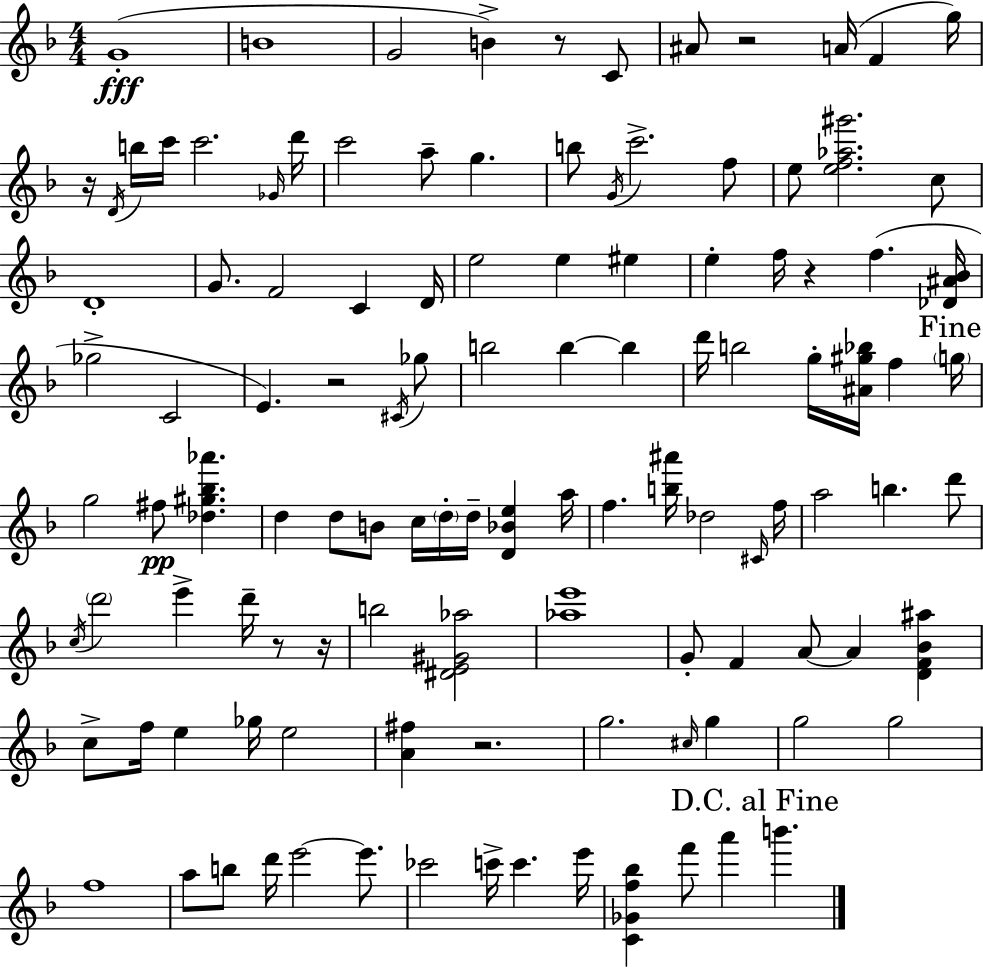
{
  \clef treble
  \numericTimeSignature
  \time 4/4
  \key d \minor
  g'1-.(\fff | b'1 | g'2 b'4->) r8 c'8 | ais'8 r2 a'16( f'4 g''16) | \break r16 \acciaccatura { d'16 } b''16 c'''16 c'''2. \grace { ges'16 } d'''16 | c'''2 a''8-- g''4. | b''8 \acciaccatura { g'16 } c'''2.-> f''8 | e''8 <e'' f'' aes'' gis'''>2. c''8 | \break d'1-. | g'8. f'2 c'4 d'16 | e''2 e''4 eis''4 | e''4-. f''16 r4 f''4.( <des' ais' bes'>16 | \break ges''2-> c'2 | e'4.) r2 \acciaccatura { cis'16 } ges''8 | b''2 b''4~ b''4 | d'''16 b''2 g''16-. <ais' gis'' bes''>16 f''4 \parenthesize g''16 | \break \once \override Score.RehearsalMark.break-visibility = #begin-of-line-invisible \once \override Score.RehearsalMark.self-alignment-X = #RIGHT \mark "Fine" g''2 fis''8\pp <des'' gis'' bes'' aes'''>4. | d''4 d''8 b'8 c''16 \parenthesize d''16-. d''16-- <d' bes' e''>4 a''16 | f''4. <b'' ais'''>16 des''2 \grace { cis'16 } f''16 | a''2 b''4. d'''8 | \break \acciaccatura { c''16 } \parenthesize d'''2 e'''4-> d'''16-- r8 r16 | b''2 <dis' e' gis' aes''>2 | <aes'' e'''>1 | g'8-. f'4 a'8~ a'4 <d' f' bes' ais''>4 | \break c''8-> f''16 e''4 ges''16 e''2 | <a' fis''>4 r2. | g''2. \grace { cis''16 } g''4 | g''2 g''2 | \break f''1 | a''8 b''8 d'''16 e'''2~ e'''8. | ces'''2 c'''16-> c'''4. e'''16 | <c' ges' f'' bes''>4 f'''8 a'''4 b'''4. | \break \once \override Score.RehearsalMark.break-visibility = #begin-of-line-invisible \once \override Score.RehearsalMark.self-alignment-X = #RIGHT \mark "D.C. al Fine" \bar "|."
}